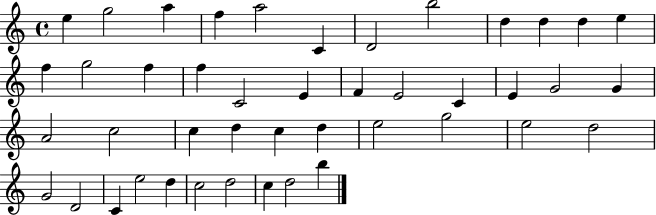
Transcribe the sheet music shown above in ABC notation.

X:1
T:
M:C
L:1/8
K:C
e2 g4 a2 | f2 a4 C2 | D4 b4 | d2 d2 d2 e2 |
f2 g4 f2 | f2 C4 E2 | F2 E4 C2 | E2 G4 G2 |
A4 c4 | c2 d2 c2 d2 | e4 g4 | e4 d4 |
G4 D4 | C2 e4 d2 | c4 d4 | c2 d4 b2 |]